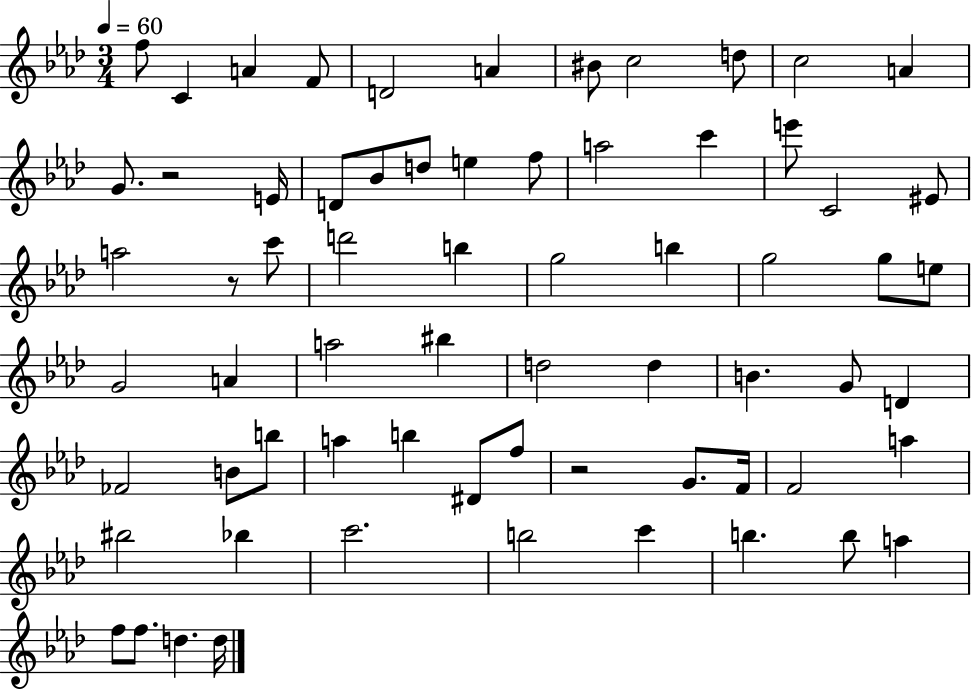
X:1
T:
M:3/4
L:1/8
Q:1/4=60
K:Ab
f C2 =A2 F | =D4 =A2 | ^B c4 =d | c4 =A2 |
G3/2 z4 =E/2 | =D B =d =e2 f | =a4 c'2 | =e' C4 ^E |
=a4 z c' | =d'4 =b2 | g4 =b2 | g4 g =e |
G4 =A2 | =a4 ^b2 | =d4 =d2 | =B3 G =D2 |
_F4 =B =b | =a2 =b2 ^D f | z4 G3/2 F/2 | F4 =a2 |
^b4 _b2 | c'6 | =b4 c'2 | =b3 =b =a2 |
f f3/2 =d3 =d/2 |]